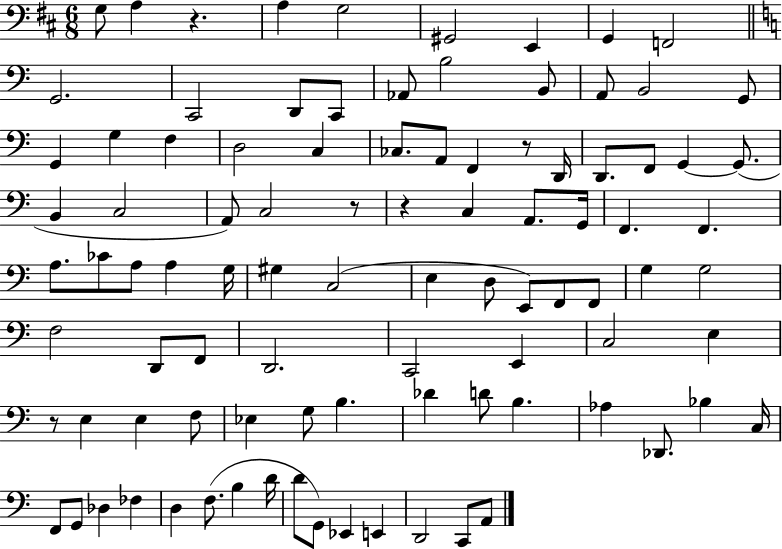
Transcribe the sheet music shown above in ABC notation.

X:1
T:
M:6/8
L:1/8
K:D clef=bass
G, A,2 z3 | A,2 G,4 | ^G,,4 E,,2 | G,,2 =F,,4 ||
K:Am clef=bass
G,,6 | C,,4 D,, C,, | _A,, B,4 B,, | A,, B,,4 G,, |
G,,2 G,2 F,2 | D,4 C,2 | _C,3/2 A,, F,,2 z D,,/2 | D,,3/2 F,, G,,2- (G,,3/2 |
B,,2 C,4 | A,,) C,4 z | z2 C,2 A,,3/2 G,,/2 | F,,3 F,,3 |
A,3/2 _C A, A,2 G,/2 | ^G,2 (C,4 | E,2 D, E,,) F,, F,, | G,2 G,4 |
F,4 D,, F,, | D,,6 | C,,4 E,,2 | C,4 E,2 |
z E,2 E,2 F, | _E,2 G, B,3 | _D2 =D B,3 | _A,2 _D,,3/2 _B,2 C,/2 |
F,, G,, _D,2 _F,2 | D,2 (F,3/2 B,2 D/2 | D G,,) _E,,2 =E,,2 | D,,4 C,, A,, |]